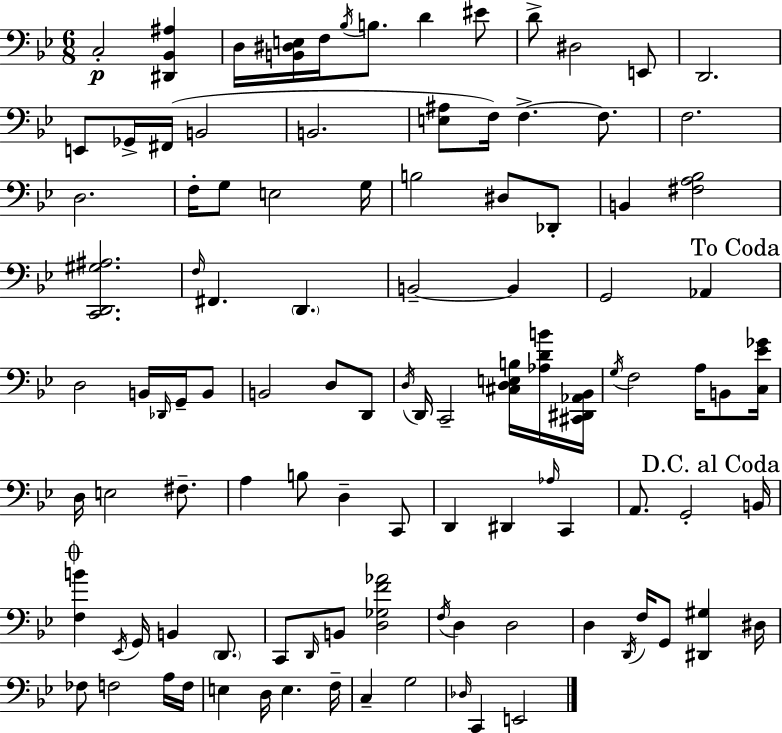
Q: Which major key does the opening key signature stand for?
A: Bb major